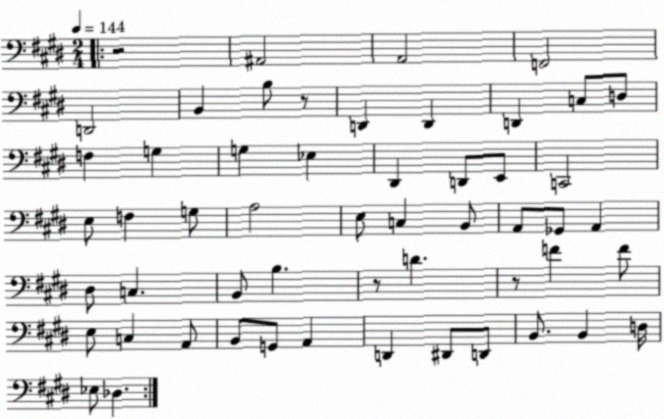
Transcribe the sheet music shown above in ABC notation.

X:1
T:
M:2/4
L:1/8
Q:1/4=144
K:E clef=bass
|: z4 | ^A,,4 | A,,4 | =F,,4 |
=D,,4 | B,,2 B, z | =D,,2 =D,,2 | =D,,2 =C, =D, |
=F,2 =G,2 | =G,2 _E,2 | D,,2 =D,, E,, | =C,,4 |
E, =F,2 =G, | A,4 | E, =C,2 B,, | A,, _G,, A,,2 |
D, =C,3 | B,, B,3 | z =D3 | z =F2 =F |
E, =C,2 A,, | B,, =G,, A,,2 | =D,,2 ^D,, =D,, | B,,3/2 B,,2 =D,/2 |
_E, _D,3 :|